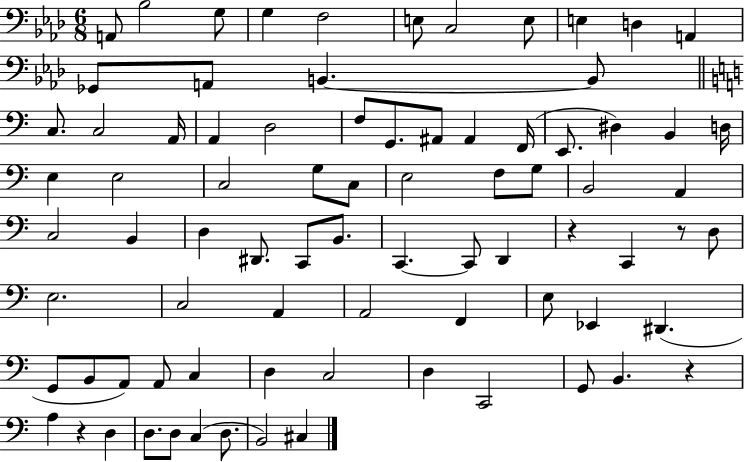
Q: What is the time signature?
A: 6/8